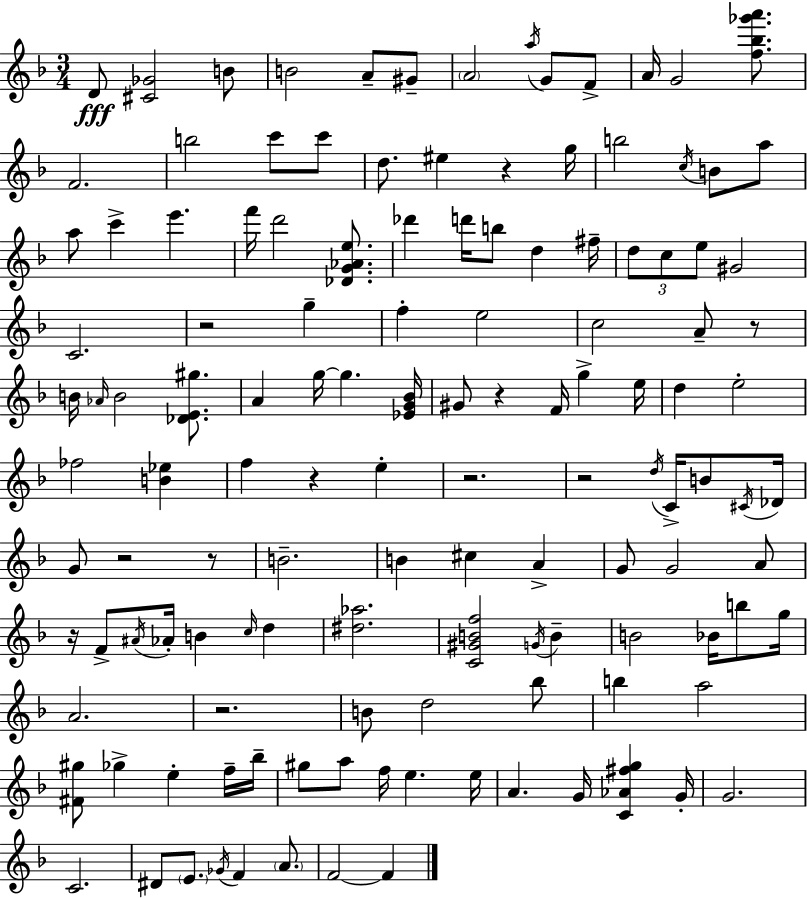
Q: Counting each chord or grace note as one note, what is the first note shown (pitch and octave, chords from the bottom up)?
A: D4